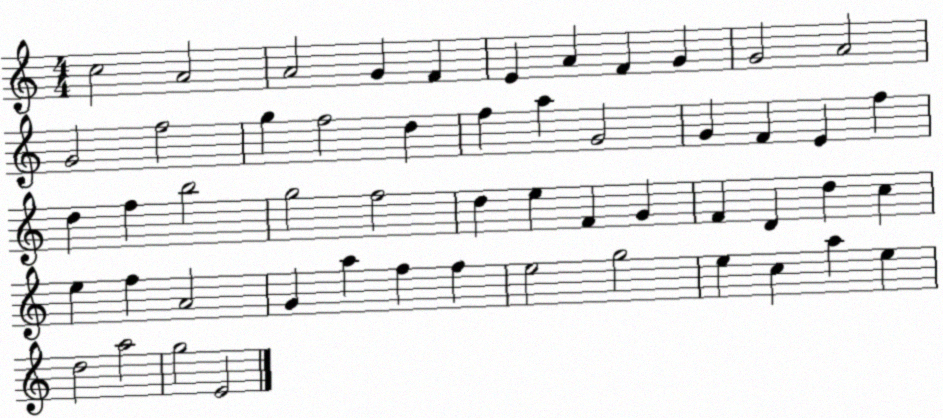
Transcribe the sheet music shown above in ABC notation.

X:1
T:
M:4/4
L:1/8
K:C
c4 A4 | A4 G2 F2 | E2 A2 F2 G2 | G4 A4 |
G4 f4 | g2 f4 d2 | f2 a2 G4 | G2 F2 E2 f2 |
d2 f2 b4 | g4 f4 | d2 e2 F2 G2 | F2 D2 d2 c2 |
e2 f2 A4 | G2 a2 f2 f2 | e4 g4 | e2 c2 a2 e2 |
d4 a4 | g4 E4 |]